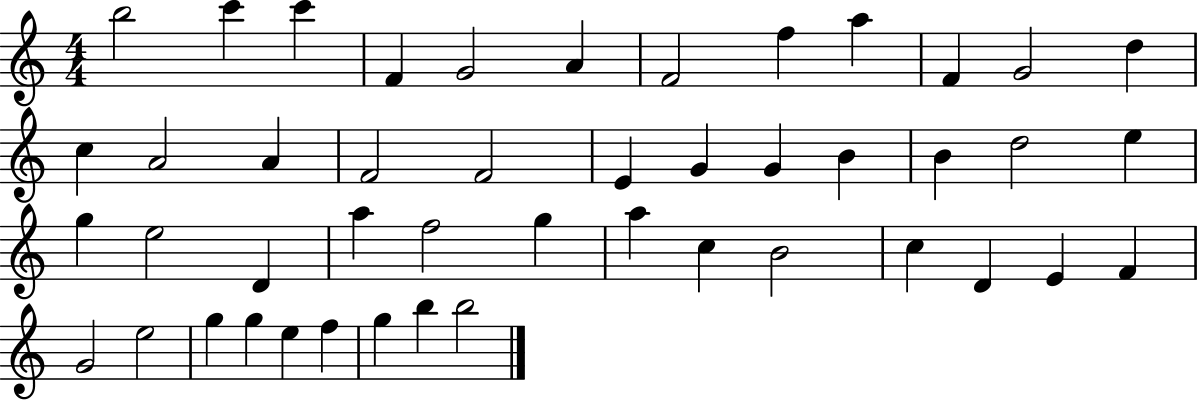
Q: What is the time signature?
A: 4/4